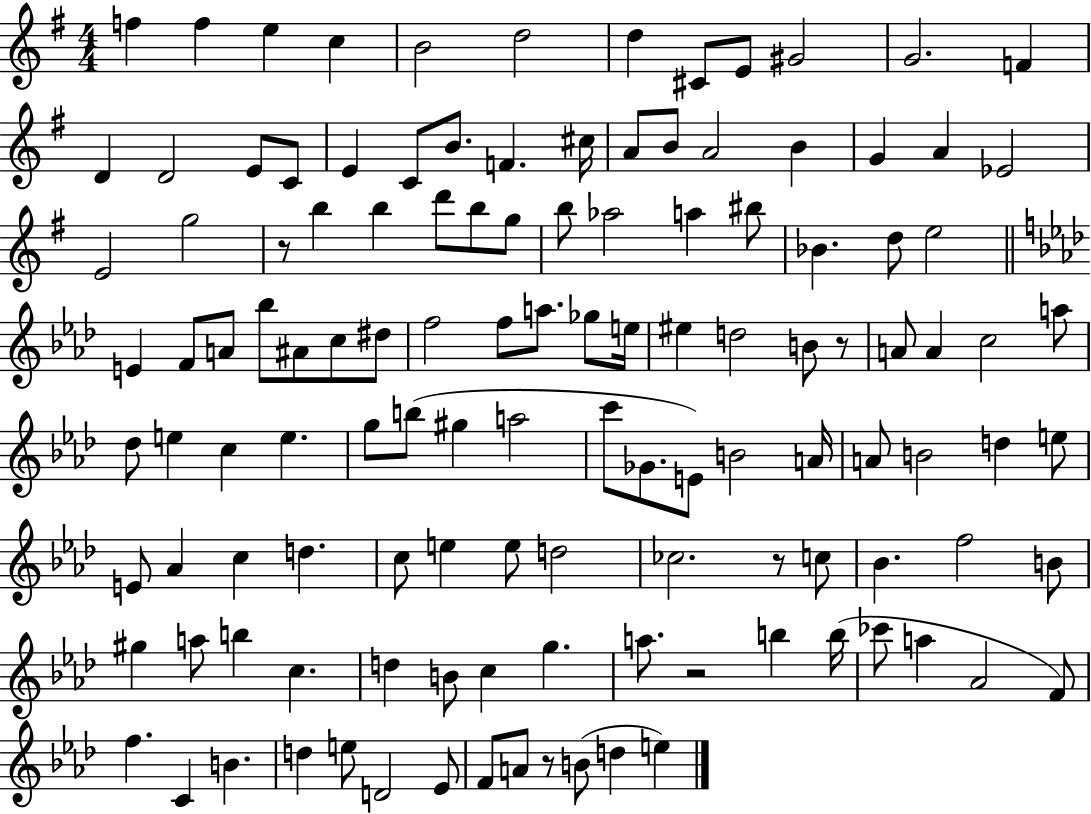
F5/q F5/q E5/q C5/q B4/h D5/h D5/q C#4/e E4/e G#4/h G4/h. F4/q D4/q D4/h E4/e C4/e E4/q C4/e B4/e. F4/q. C#5/s A4/e B4/e A4/h B4/q G4/q A4/q Eb4/h E4/h G5/h R/e B5/q B5/q D6/e B5/e G5/e B5/e Ab5/h A5/q B#5/e Bb4/q. D5/e E5/h E4/q F4/e A4/e Bb5/e A#4/e C5/e D#5/e F5/h F5/e A5/e. Gb5/e E5/s E#5/q D5/h B4/e R/e A4/e A4/q C5/h A5/e Db5/e E5/q C5/q E5/q. G5/e B5/e G#5/q A5/h C6/e Gb4/e. E4/e B4/h A4/s A4/e B4/h D5/q E5/e E4/e Ab4/q C5/q D5/q. C5/e E5/q E5/e D5/h Cb5/h. R/e C5/e Bb4/q. F5/h B4/e G#5/q A5/e B5/q C5/q. D5/q B4/e C5/q G5/q. A5/e. R/h B5/q B5/s Cb6/e A5/q Ab4/h F4/e F5/q. C4/q B4/q. D5/q E5/e D4/h Eb4/e F4/e A4/e R/e B4/e D5/q E5/q